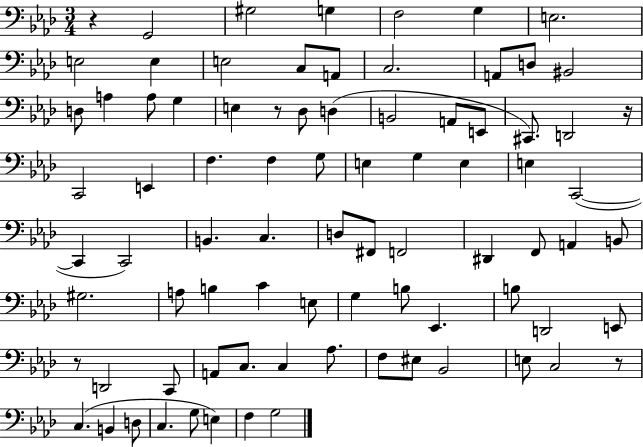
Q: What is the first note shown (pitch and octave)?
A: G2